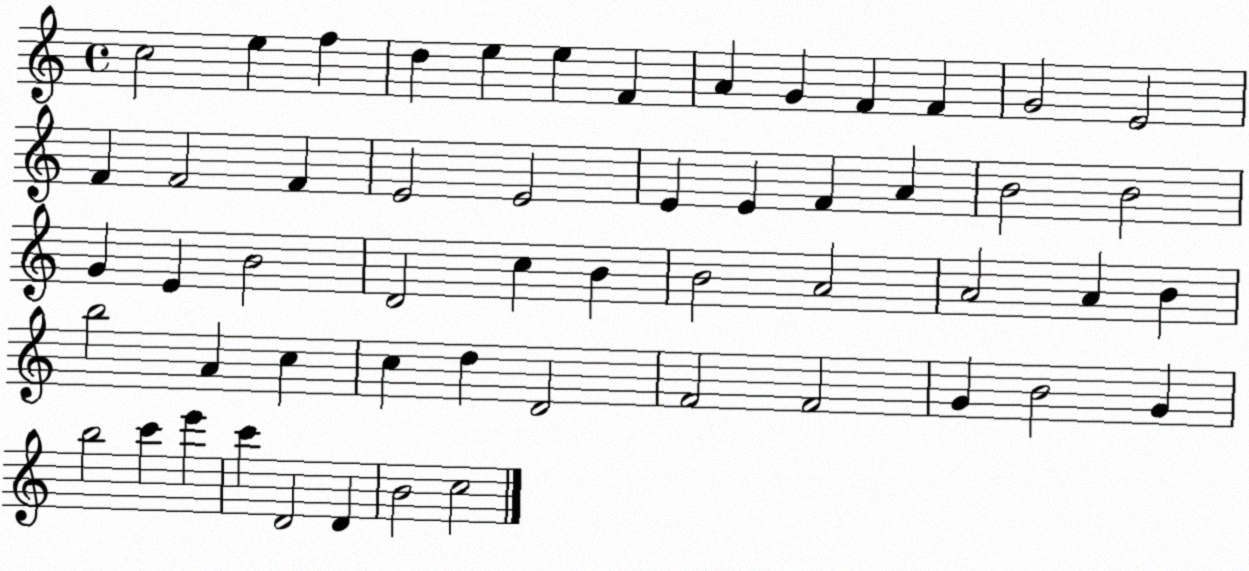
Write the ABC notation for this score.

X:1
T:
M:C
L:1/8
K:C
c4 e2 f2 | d2 e2 e2 F2 | A2 G2 F2 F2 | G4 E4 |
F2 F4 F2 | E4 E4 | E2 E2 F2 A2 | B4 B4 |
G2 E2 B4 | D4 c2 B2 | B4 A4 | A4 A2 B2 |
b4 A2 c2 | c2 d2 D4 | F4 F4 | G2 B4 G2 |
b4 c'2 e'2 | c'2 D4 D2 | B4 c4 |]